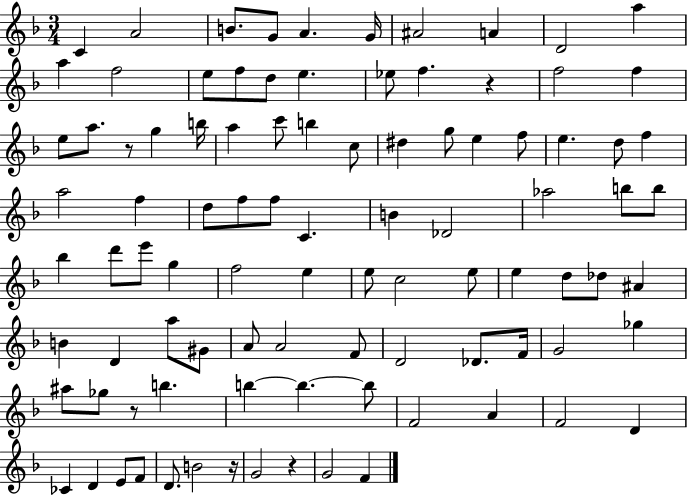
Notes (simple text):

C4/q A4/h B4/e. G4/e A4/q. G4/s A#4/h A4/q D4/h A5/q A5/q F5/h E5/e F5/e D5/e E5/q. Eb5/e F5/q. R/q F5/h F5/q E5/e A5/e. R/e G5/q B5/s A5/q C6/e B5/q C5/e D#5/q G5/e E5/q F5/e E5/q. D5/e F5/q A5/h F5/q D5/e F5/e F5/e C4/q. B4/q Db4/h Ab5/h B5/e B5/e Bb5/q D6/e E6/e G5/q F5/h E5/q E5/e C5/h E5/e E5/q D5/e Db5/e A#4/q B4/q D4/q A5/e G#4/e A4/e A4/h F4/e D4/h Db4/e. F4/s G4/h Gb5/q A#5/e Gb5/e R/e B5/q. B5/q B5/q. B5/e F4/h A4/q F4/h D4/q Cb4/q D4/q E4/e F4/e D4/e. B4/h R/s G4/h R/q G4/h F4/q